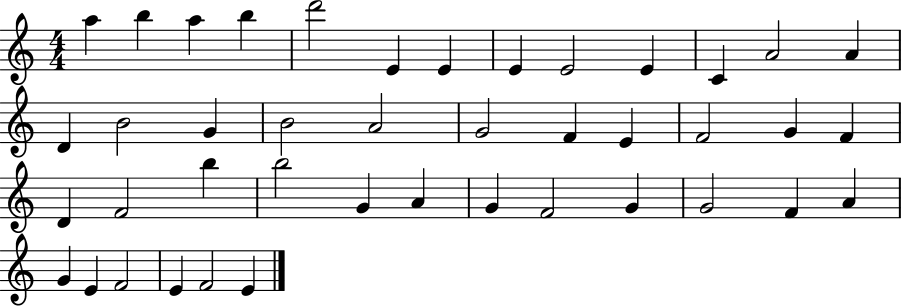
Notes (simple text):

A5/q B5/q A5/q B5/q D6/h E4/q E4/q E4/q E4/h E4/q C4/q A4/h A4/q D4/q B4/h G4/q B4/h A4/h G4/h F4/q E4/q F4/h G4/q F4/q D4/q F4/h B5/q B5/h G4/q A4/q G4/q F4/h G4/q G4/h F4/q A4/q G4/q E4/q F4/h E4/q F4/h E4/q